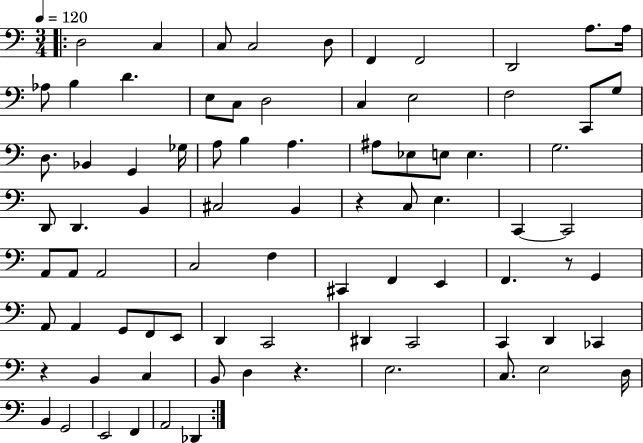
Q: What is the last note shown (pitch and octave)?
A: Db2